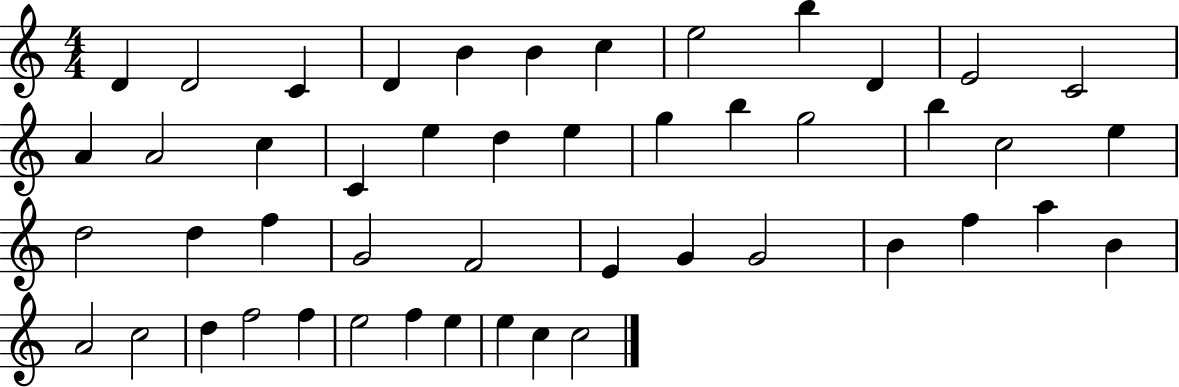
D4/q D4/h C4/q D4/q B4/q B4/q C5/q E5/h B5/q D4/q E4/h C4/h A4/q A4/h C5/q C4/q E5/q D5/q E5/q G5/q B5/q G5/h B5/q C5/h E5/q D5/h D5/q F5/q G4/h F4/h E4/q G4/q G4/h B4/q F5/q A5/q B4/q A4/h C5/h D5/q F5/h F5/q E5/h F5/q E5/q E5/q C5/q C5/h